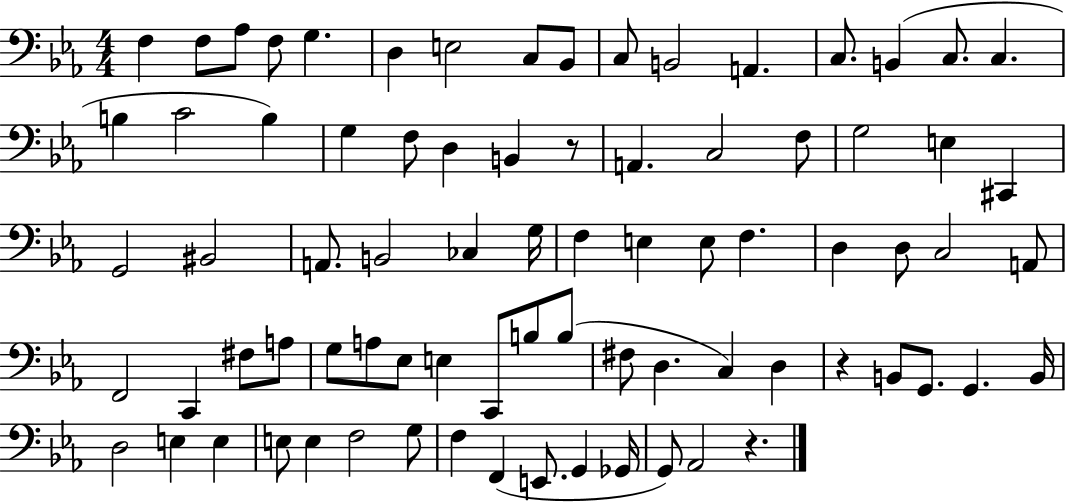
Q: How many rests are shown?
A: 3